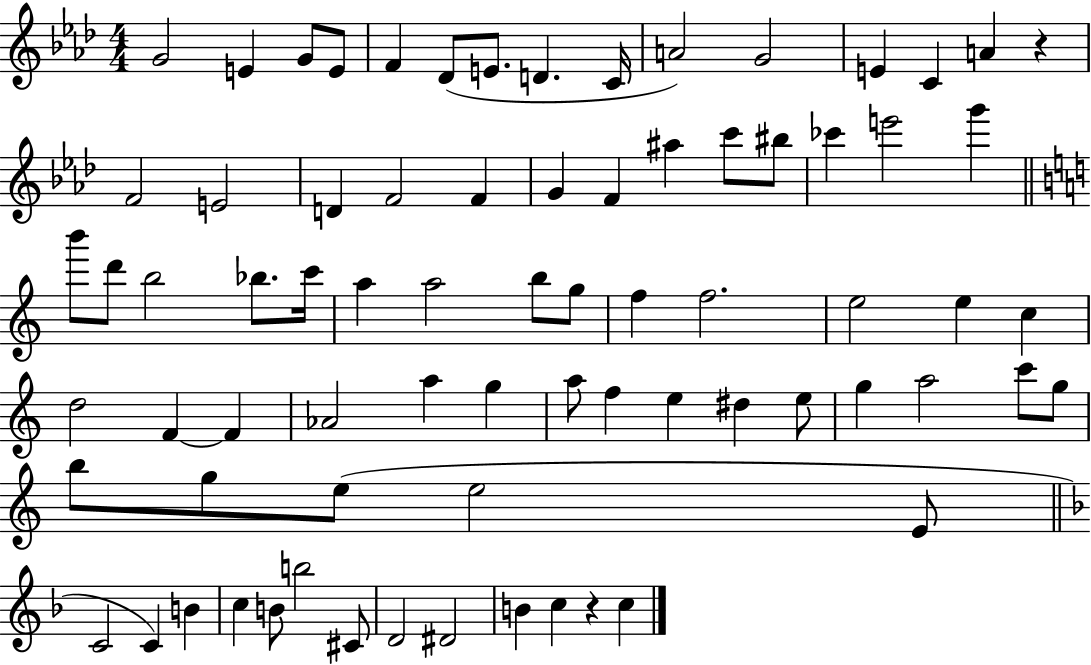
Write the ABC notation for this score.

X:1
T:
M:4/4
L:1/8
K:Ab
G4 =E2 G =E | F2 (D =E3/2 =D3 C/2 | =A4) G4 | =E2 C2 =A2 z2 |
F4 =E4 | =D2 F4 F2 | G2 F2 ^a2 c' ^b | _c'2 =e'4 g'2 ||
K:Am
b' d' b4 _b3/2 c'/2 | a2 a4 b g | f2 f6 | e4 e2 c2 |
d4 F2- F2 | _A4 =a2 g2 | a f2 e2 ^d2 e | g2 a4 c' g |
b g (e e4 E ||
K:Dm
C4 C2) =B2 | c2 =B =b4 ^C | D4 ^D4 | =B2 c2 z2 c2 |]